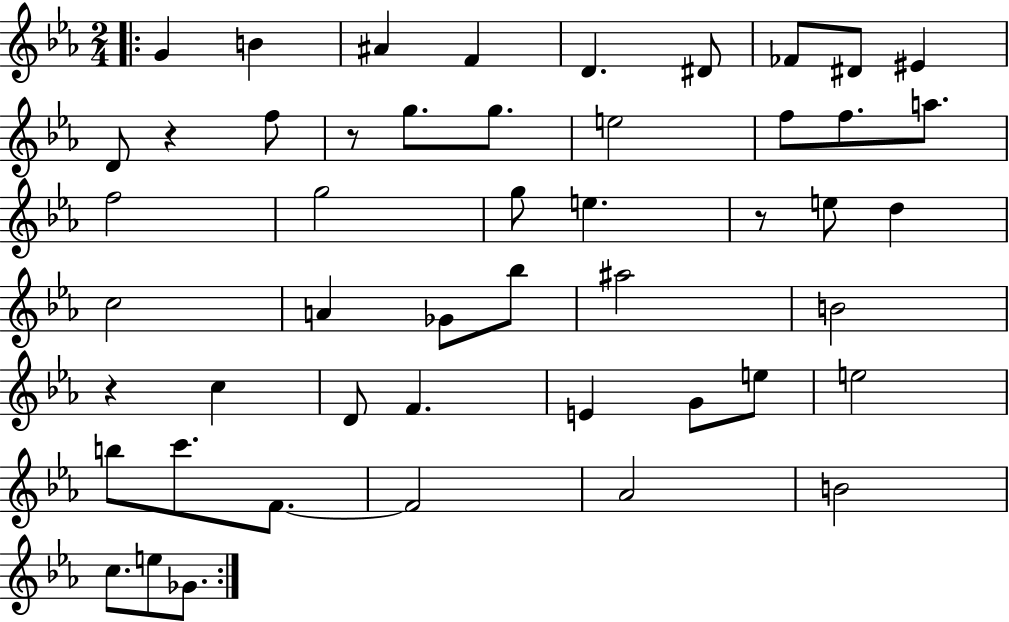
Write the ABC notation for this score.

X:1
T:
M:2/4
L:1/8
K:Eb
|: G2 =B2 | ^A2 F2 | D3 ^D | _F ^D ^E2 |
D z2 f | z g3/2 g3/2 | =e4 | f f3/2 =a3/2 |
f4 | g4 | g =e3 | z =e d2 |
c4 | =A2 _G b | ^a4 | =B4 |
z2 c2 | D F3 | =E2 G =e | =e4 |
=b c'3/2 F3/2- | F4 | A4 | =B4 |
c3/2 =e _G3/2 :|